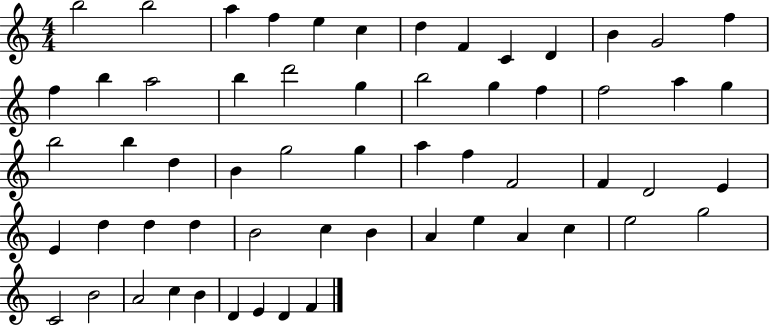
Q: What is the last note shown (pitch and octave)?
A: F4